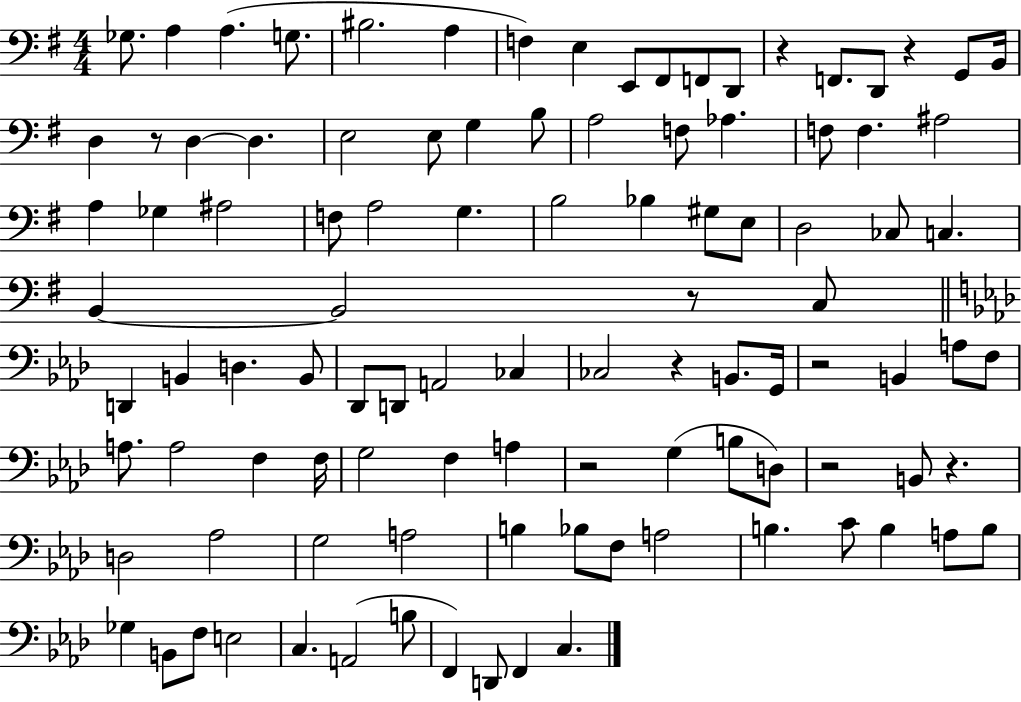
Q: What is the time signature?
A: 4/4